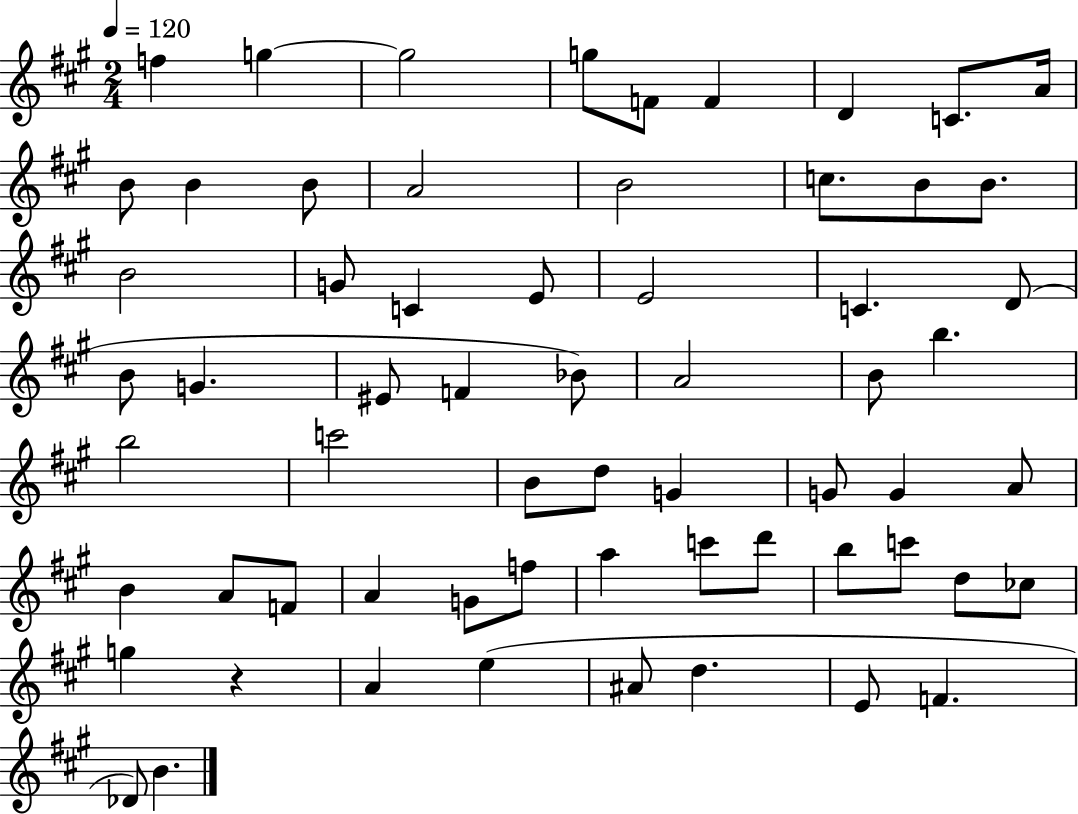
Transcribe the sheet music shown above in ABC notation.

X:1
T:
M:2/4
L:1/8
Q:1/4=120
K:A
=f2 =g2- | =g4 | =g =F =F2 | D2 =C3/2 A/2 |
B B2 B | A4 | B4 | =c3/2 B B3/2 |
B4 | =G =C2 E | E4 | =C3 (D |
B =G3 | ^E =F2 _B) | A4 | B b3 |
b4 | =c'4 | B d =G2 | =G =G2 A |
B2 A =F | A2 =G =f | a2 =c' d' | b =c' d _c |
=g2 z2 | A2 (e2 | ^A d3 | E =F3 |
_D) B3 |]